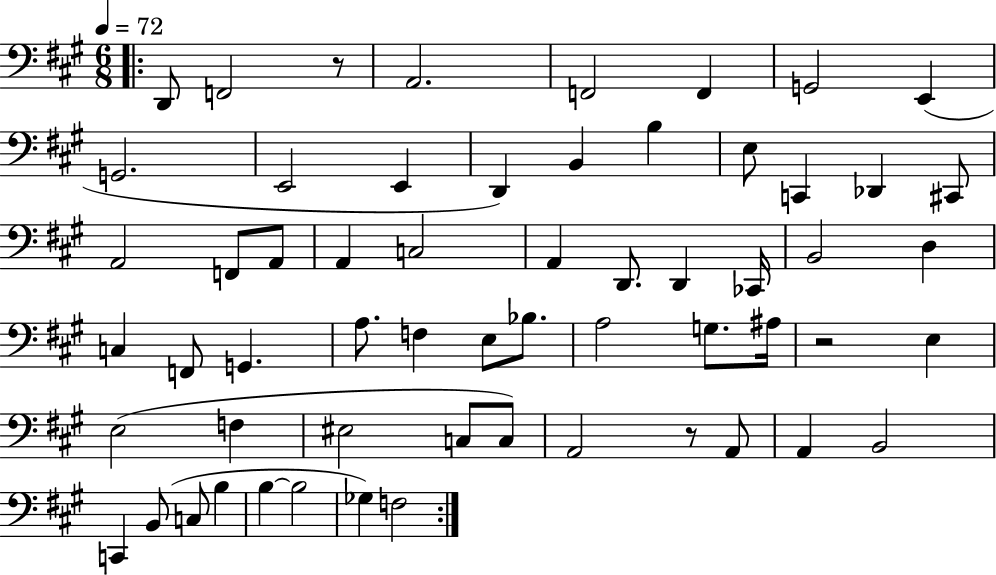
D2/e F2/h R/e A2/h. F2/h F2/q G2/h E2/q G2/h. E2/h E2/q D2/q B2/q B3/q E3/e C2/q Db2/q C#2/e A2/h F2/e A2/e A2/q C3/h A2/q D2/e. D2/q Cb2/s B2/h D3/q C3/q F2/e G2/q. A3/e. F3/q E3/e Bb3/e. A3/h G3/e. A#3/s R/h E3/q E3/h F3/q E#3/h C3/e C3/e A2/h R/e A2/e A2/q B2/h C2/q B2/e C3/e B3/q B3/q B3/h Gb3/q F3/h